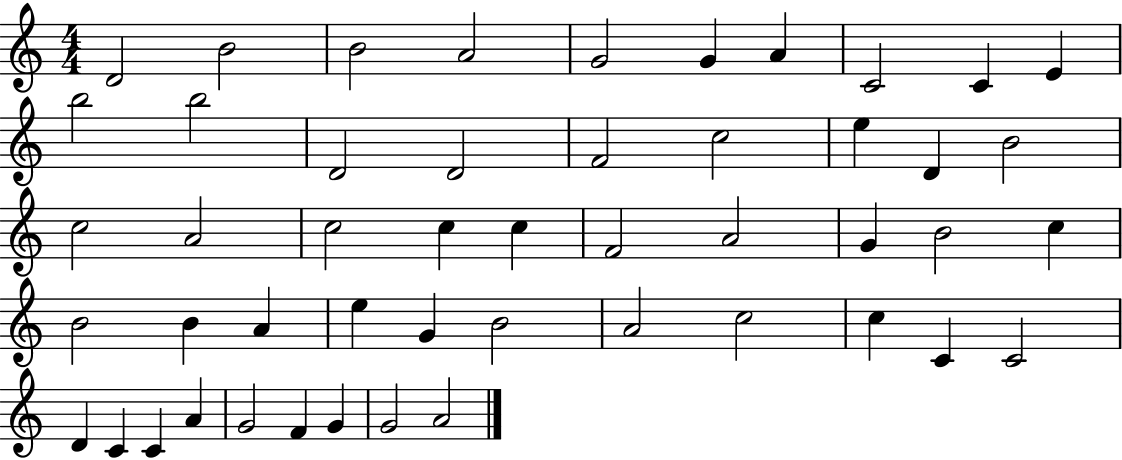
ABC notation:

X:1
T:
M:4/4
L:1/8
K:C
D4 B4 | B4 A4 | G4 G2 A2 | C4 C2 E2 |
b4 b4 | D4 D4 | F4 c4 | e2 D2 B4 |
c4 A4 | c4 c2 c2 | F4 A4 | G2 B4 c2 |
B4 B2 A2 | e2 G2 B4 | A4 c4 | c2 C2 C4 |
D2 C2 C2 A2 | G4 F2 G2 | G4 A4 |]